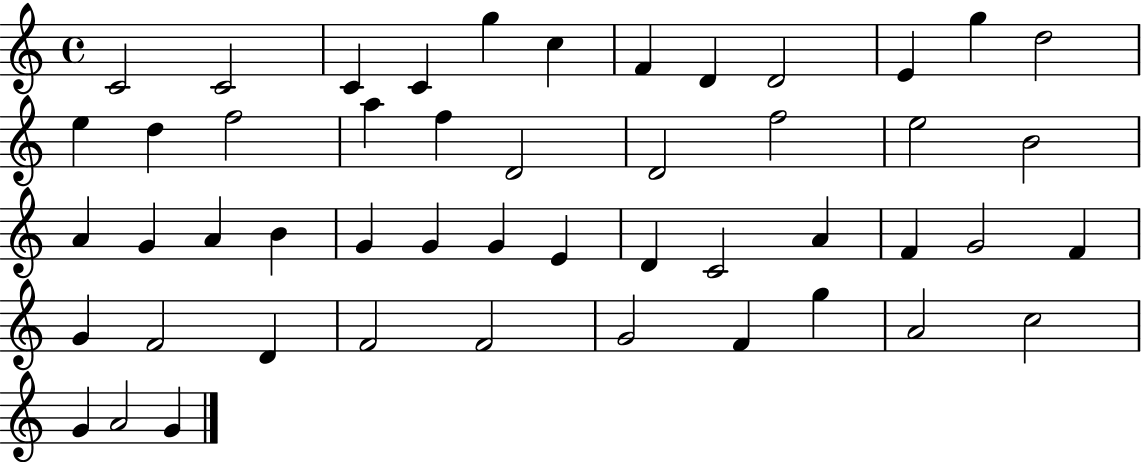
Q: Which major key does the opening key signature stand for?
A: C major